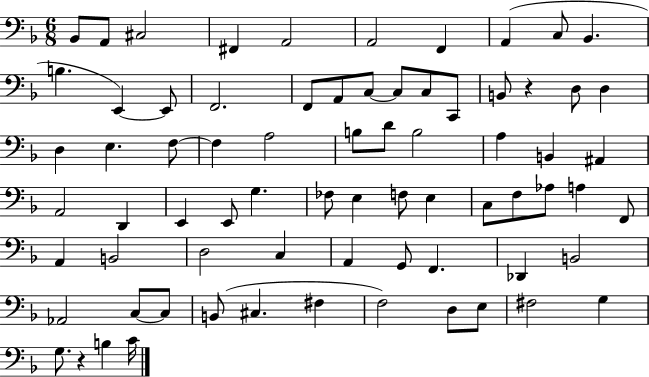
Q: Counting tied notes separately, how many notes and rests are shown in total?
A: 73